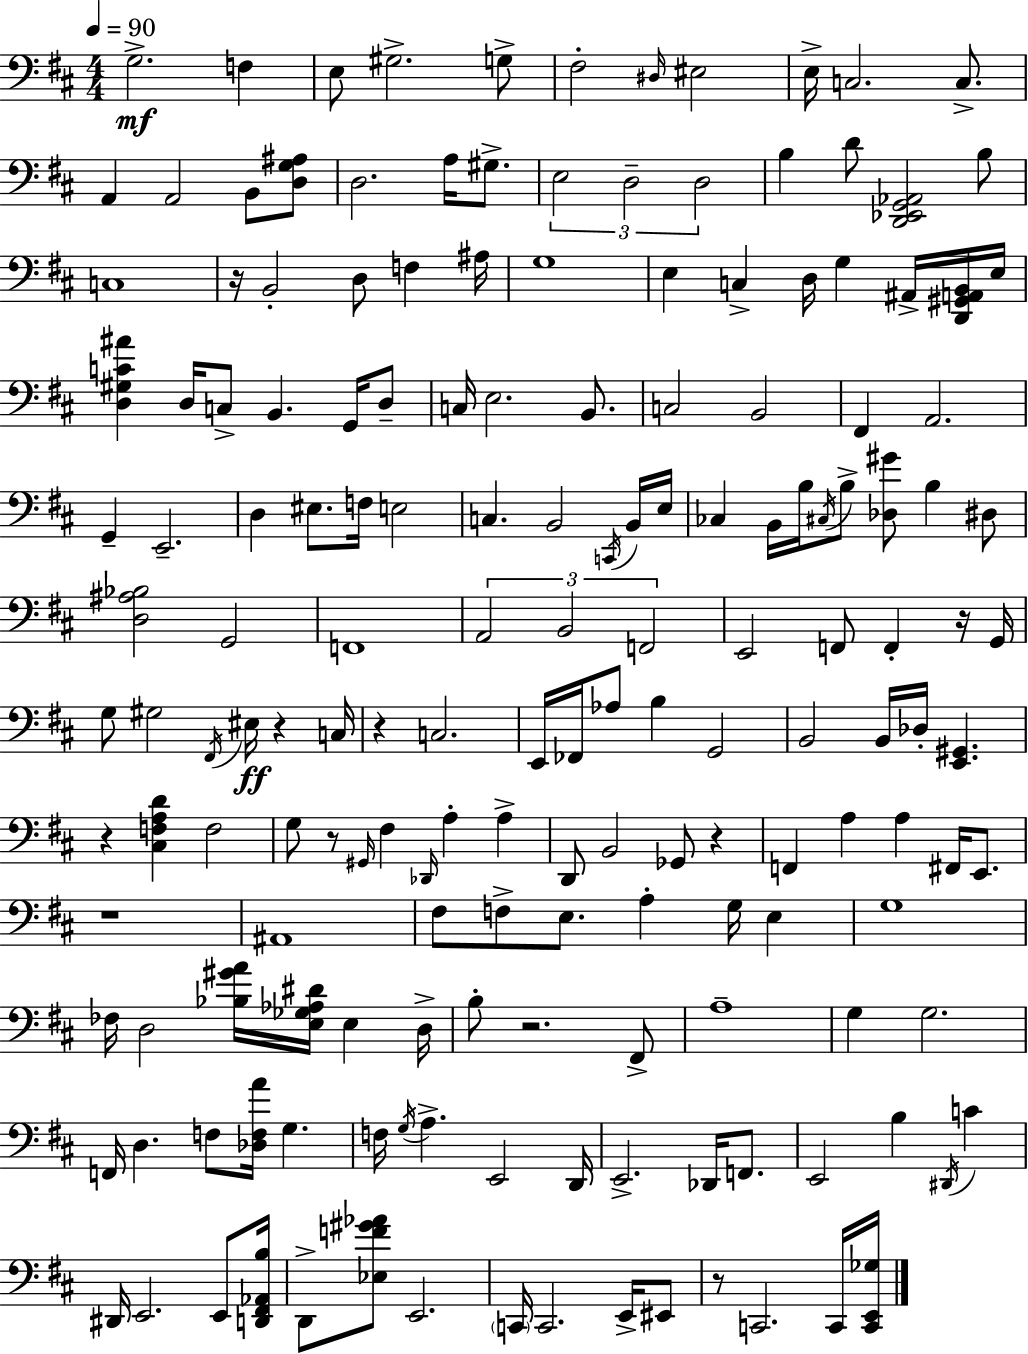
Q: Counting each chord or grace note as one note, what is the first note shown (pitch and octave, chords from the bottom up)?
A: G3